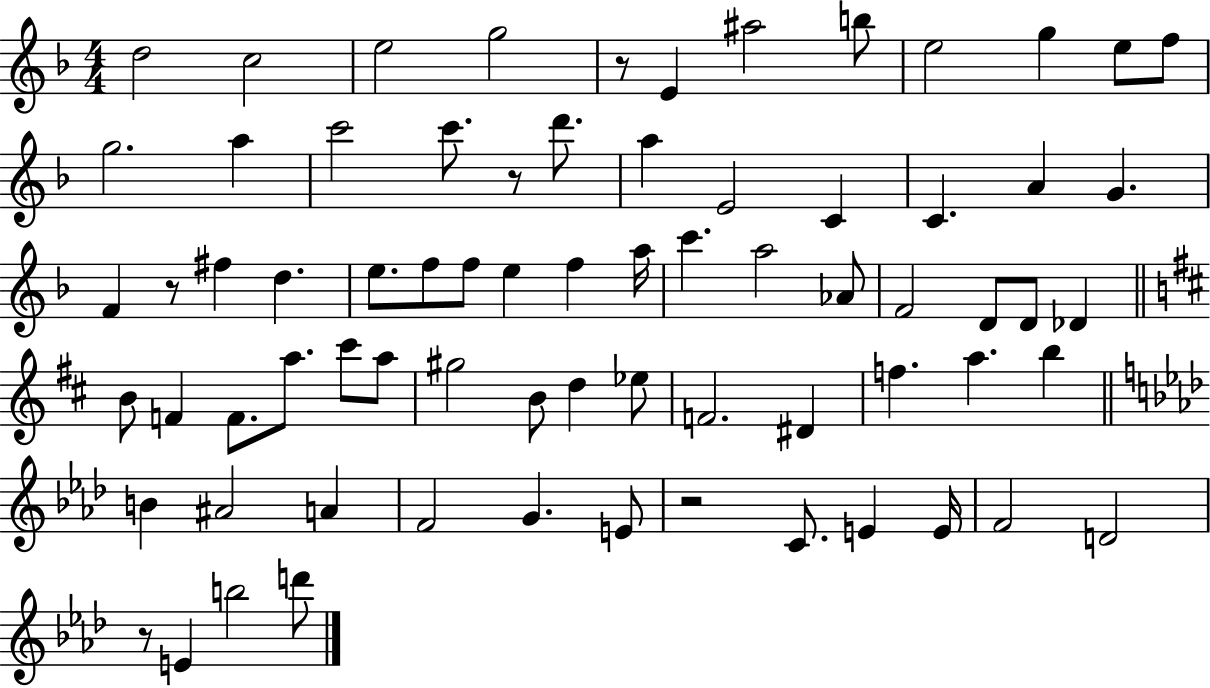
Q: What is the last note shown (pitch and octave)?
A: D6